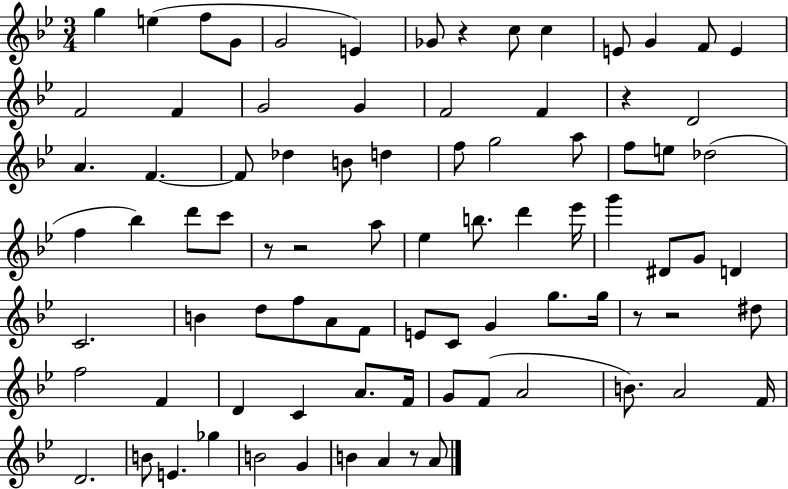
{
  \clef treble
  \numericTimeSignature
  \time 3/4
  \key bes \major
  g''4 e''4( f''8 g'8 | g'2 e'4) | ges'8 r4 c''8 c''4 | e'8 g'4 f'8 e'4 | \break f'2 f'4 | g'2 g'4 | f'2 f'4 | r4 d'2 | \break a'4. f'4.~ | f'8 des''4 b'8 d''4 | f''8 g''2 a''8 | f''8 e''8 des''2( | \break f''4 bes''4) d'''8 c'''8 | r8 r2 a''8 | ees''4 b''8. d'''4 ees'''16 | g'''4 dis'8 g'8 d'4 | \break c'2. | b'4 d''8 f''8 a'8 f'8 | e'8 c'8 g'4 g''8. g''16 | r8 r2 dis''8 | \break f''2 f'4 | d'4 c'4 a'8. f'16 | g'8 f'8( a'2 | b'8.) a'2 f'16 | \break d'2. | b'8 e'4. ges''4 | b'2 g'4 | b'4 a'4 r8 a'8 | \break \bar "|."
}